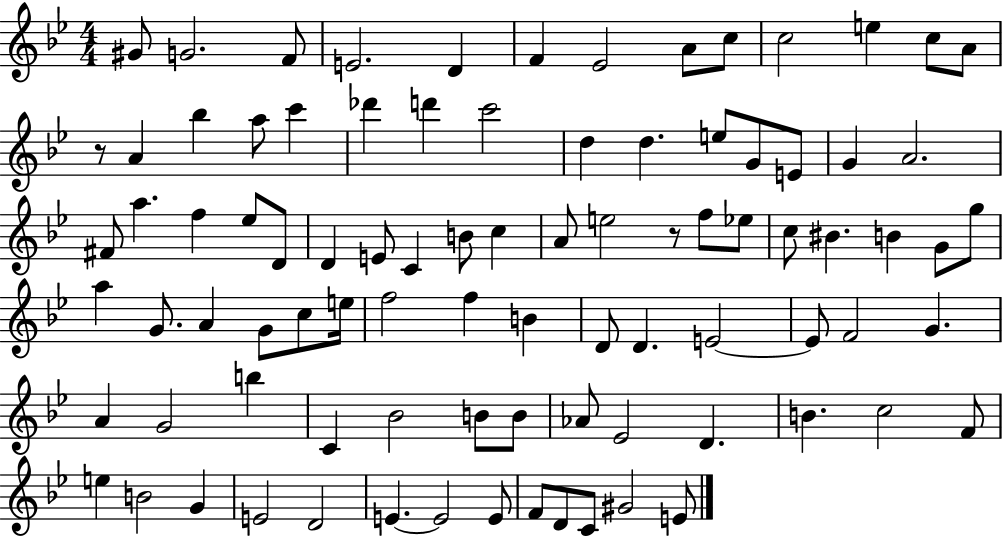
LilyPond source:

{
  \clef treble
  \numericTimeSignature
  \time 4/4
  \key bes \major
  gis'8 g'2. f'8 | e'2. d'4 | f'4 ees'2 a'8 c''8 | c''2 e''4 c''8 a'8 | \break r8 a'4 bes''4 a''8 c'''4 | des'''4 d'''4 c'''2 | d''4 d''4. e''8 g'8 e'8 | g'4 a'2. | \break fis'8 a''4. f''4 ees''8 d'8 | d'4 e'8 c'4 b'8 c''4 | a'8 e''2 r8 f''8 ees''8 | c''8 bis'4. b'4 g'8 g''8 | \break a''4 g'8. a'4 g'8 c''8 e''16 | f''2 f''4 b'4 | d'8 d'4. e'2~ | e'8 f'2 g'4. | \break a'4 g'2 b''4 | c'4 bes'2 b'8 b'8 | aes'8 ees'2 d'4. | b'4. c''2 f'8 | \break e''4 b'2 g'4 | e'2 d'2 | e'4.~ e'2 e'8 | f'8 d'8 c'8 gis'2 e'8 | \break \bar "|."
}